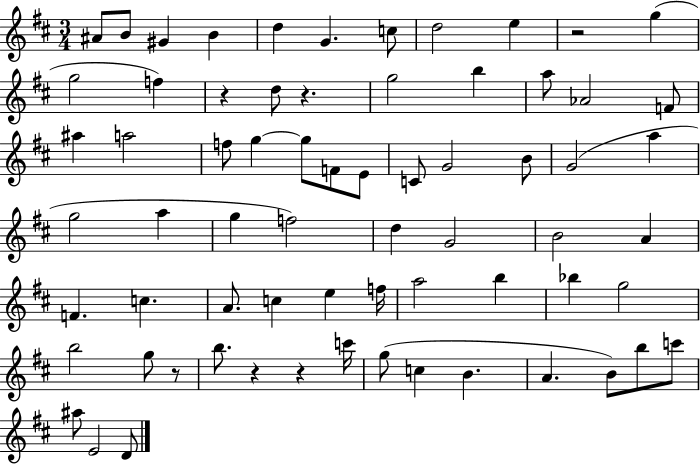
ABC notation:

X:1
T:
M:3/4
L:1/8
K:D
^A B ^G2 B2 | d2 G3 =c | d4 e2 | z4 (g2 |
g4 =f2) | z2 d z3 | g4 b2 | a _A4 =F |
^a2 =a4 | =f g2- g =F E | =C G4 B | (G4 a2 |
g4 a2 | g2 =f4) | d2 G4 | B4 A2 |
=F3 =c3 | A3/2 =c2 e2 =f/2 | a4 b2 | _b2 g4 |
b4 g z | b3/2 z2 z2 =c'/2 | (g =c2 B3 | A3 B) b =c' |
^a E4 D |]